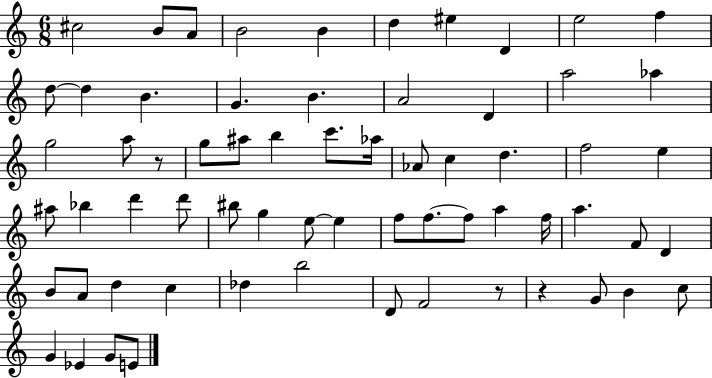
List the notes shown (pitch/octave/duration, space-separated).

C#5/h B4/e A4/e B4/h B4/q D5/q E#5/q D4/q E5/h F5/q D5/e D5/q B4/q. G4/q. B4/q. A4/h D4/q A5/h Ab5/q G5/h A5/e R/e G5/e A#5/e B5/q C6/e. Ab5/s Ab4/e C5/q D5/q. F5/h E5/q A#5/e Bb5/q D6/q D6/e B#5/e G5/q E5/e E5/q F5/e F5/e. F5/e A5/q F5/s A5/q. F4/e D4/q B4/e A4/e D5/q C5/q Db5/q B5/h D4/e F4/h R/e R/q G4/e B4/q C5/e G4/q Eb4/q G4/e E4/e